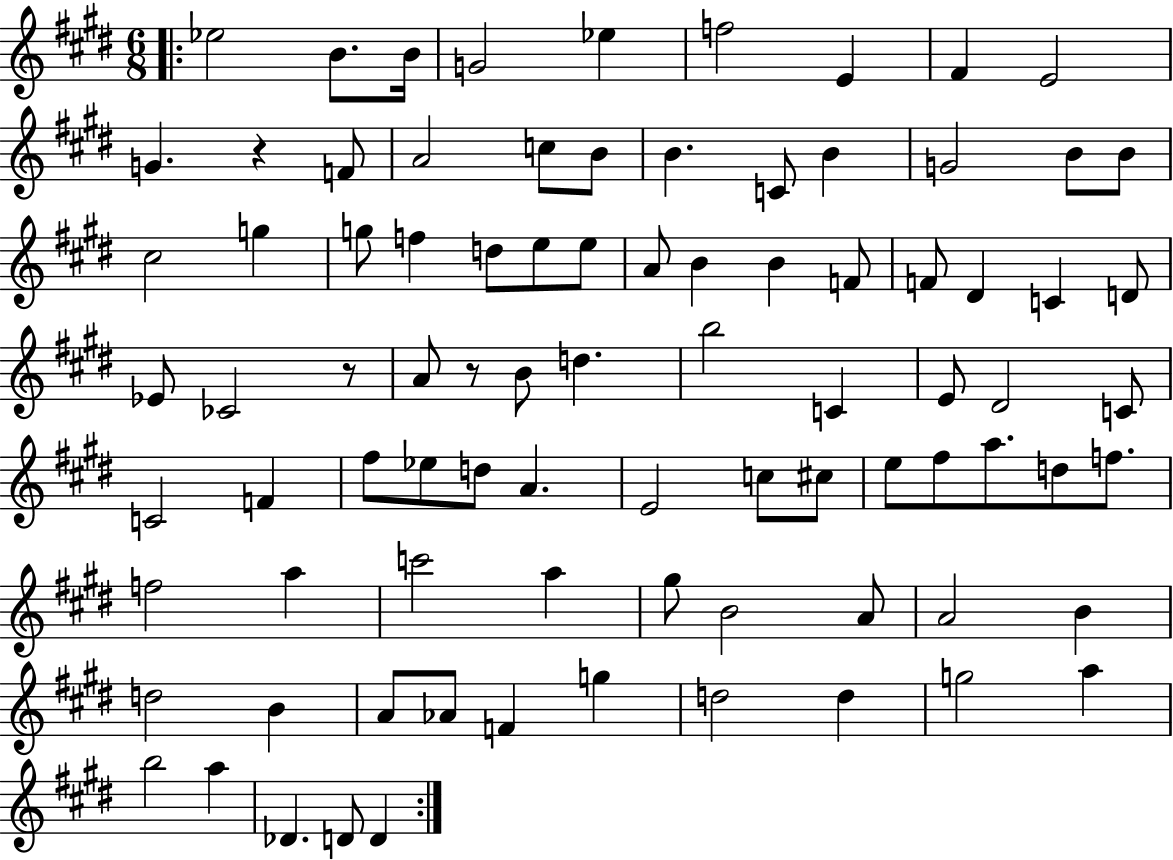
{
  \clef treble
  \numericTimeSignature
  \time 6/8
  \key e \major
  \repeat volta 2 { \bar ".|:" ees''2 b'8. b'16 | g'2 ees''4 | f''2 e'4 | fis'4 e'2 | \break g'4. r4 f'8 | a'2 c''8 b'8 | b'4. c'8 b'4 | g'2 b'8 b'8 | \break cis''2 g''4 | g''8 f''4 d''8 e''8 e''8 | a'8 b'4 b'4 f'8 | f'8 dis'4 c'4 d'8 | \break ees'8 ces'2 r8 | a'8 r8 b'8 d''4. | b''2 c'4 | e'8 dis'2 c'8 | \break c'2 f'4 | fis''8 ees''8 d''8 a'4. | e'2 c''8 cis''8 | e''8 fis''8 a''8. d''8 f''8. | \break f''2 a''4 | c'''2 a''4 | gis''8 b'2 a'8 | a'2 b'4 | \break d''2 b'4 | a'8 aes'8 f'4 g''4 | d''2 d''4 | g''2 a''4 | \break b''2 a''4 | des'4. d'8 d'4 | }
}